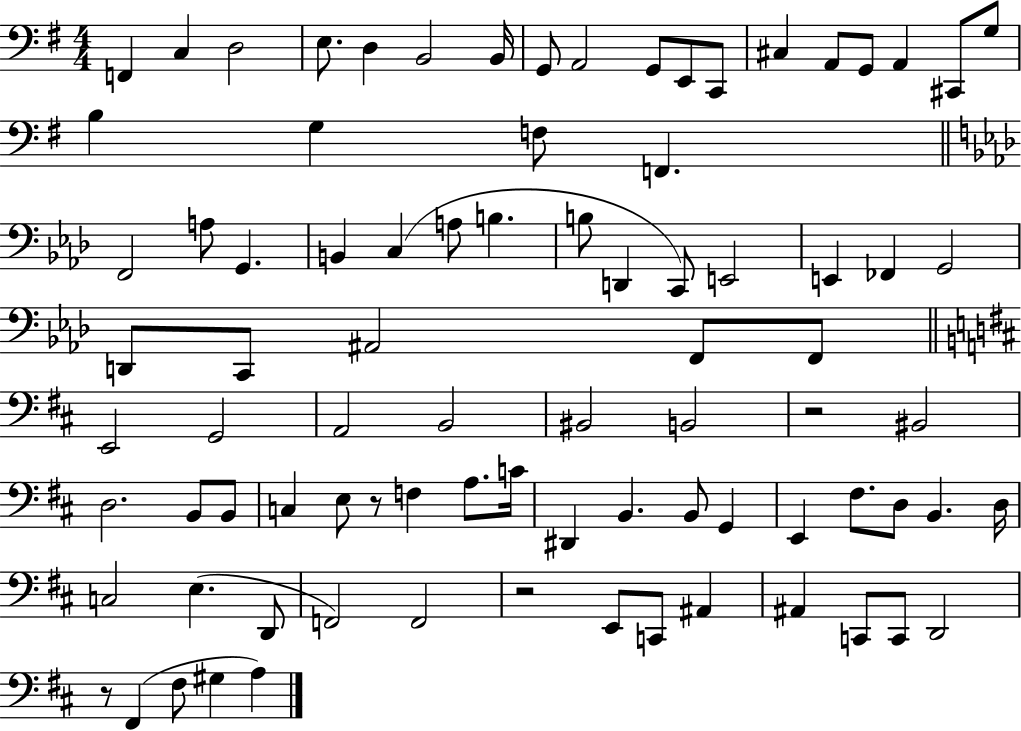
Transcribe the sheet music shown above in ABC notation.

X:1
T:
M:4/4
L:1/8
K:G clef=bass
=F,,2 C,2 D,4 | E,3/2 D,2 B,,4 B,,/2 | G,, A,,4 G,, E,, C,, | ^C,2 A,, G,, A,,2 ^C,, G, |
B,2 G,2 =F, =F,,3 ||
K:Ab clef=bass
F,,4 =A, G,,3 | =B,,2 (C,2 =A, =B,3 | =B, =D,,2 C,,) =E,,4 | =E,,2 _F,,2 G,,4 |
=D,, C,, ^A,,4 F,, F,, ||
K:Bm clef=bass
E,,4 G,,4 | A,,4 B,,4 | ^B,,4 =B,,4 | z4 ^B,,4 |
D,6 B,, B,, | =C,2 E, z =F,2 A,3/2 =C/2 | ^D,,2 B,,3 B,, G,,2 | E,,2 F,3/2 D, B,,3 D,/2 |
=C,4 (E,3 D,, | =F,,4) =F,,4 | z4 E,, =C,, ^A,,2 | ^A,,2 =C,, =C,, D,,4 |
z (F,,2 F, ^G,2 A,2) |]